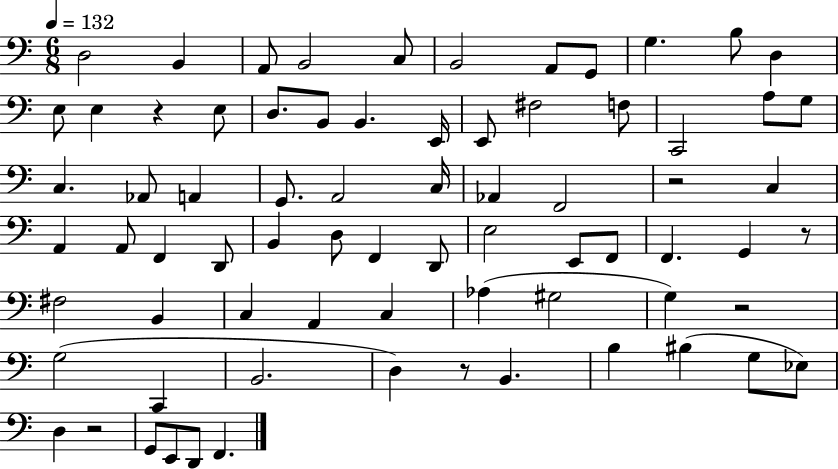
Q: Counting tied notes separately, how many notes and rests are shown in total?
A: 74